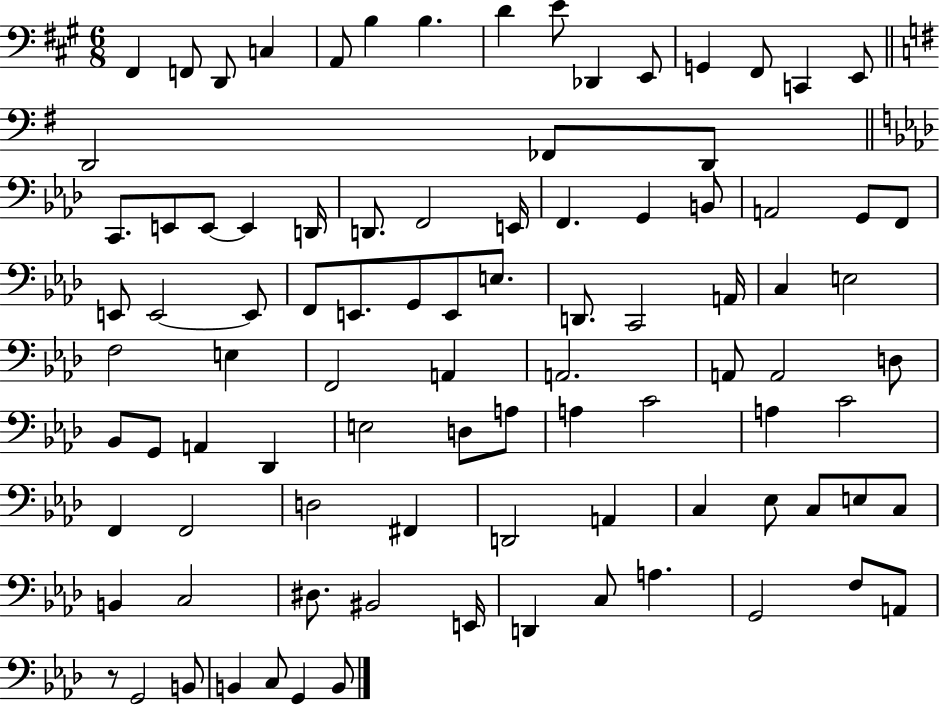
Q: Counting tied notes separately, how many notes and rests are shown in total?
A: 93